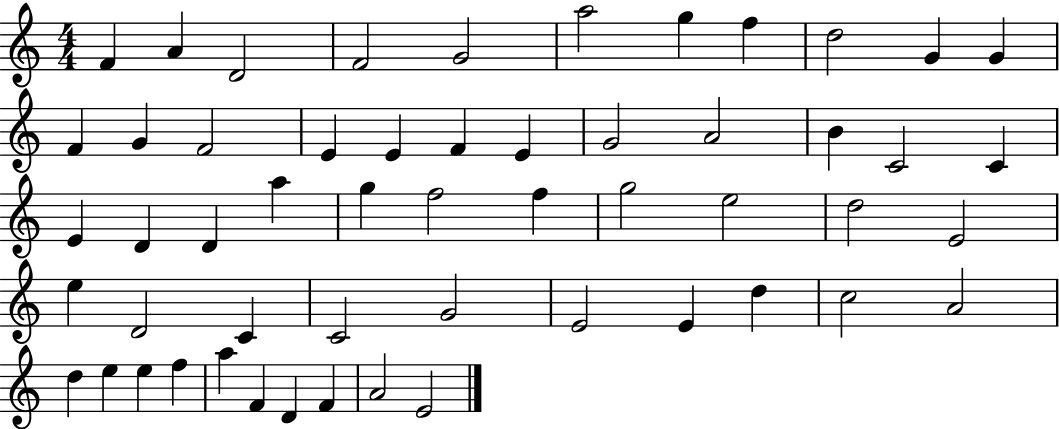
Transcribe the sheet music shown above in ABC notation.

X:1
T:
M:4/4
L:1/8
K:C
F2 A2 D4 | F4 G4 | a4 g2 f2 | d4 G2 G2 |
F2 G2 F4 | E2 E2 F2 E2 | G4 A4 | B2 C4 C2 |
E2 D2 D2 a2 | g2 f4 f2 | g4 e4 | d4 E4 |
e2 D4 C2 | C4 G4 | E4 E2 d2 | c4 A4 |
d2 e2 e2 f2 | a2 F2 D2 F2 | A4 E4 |]